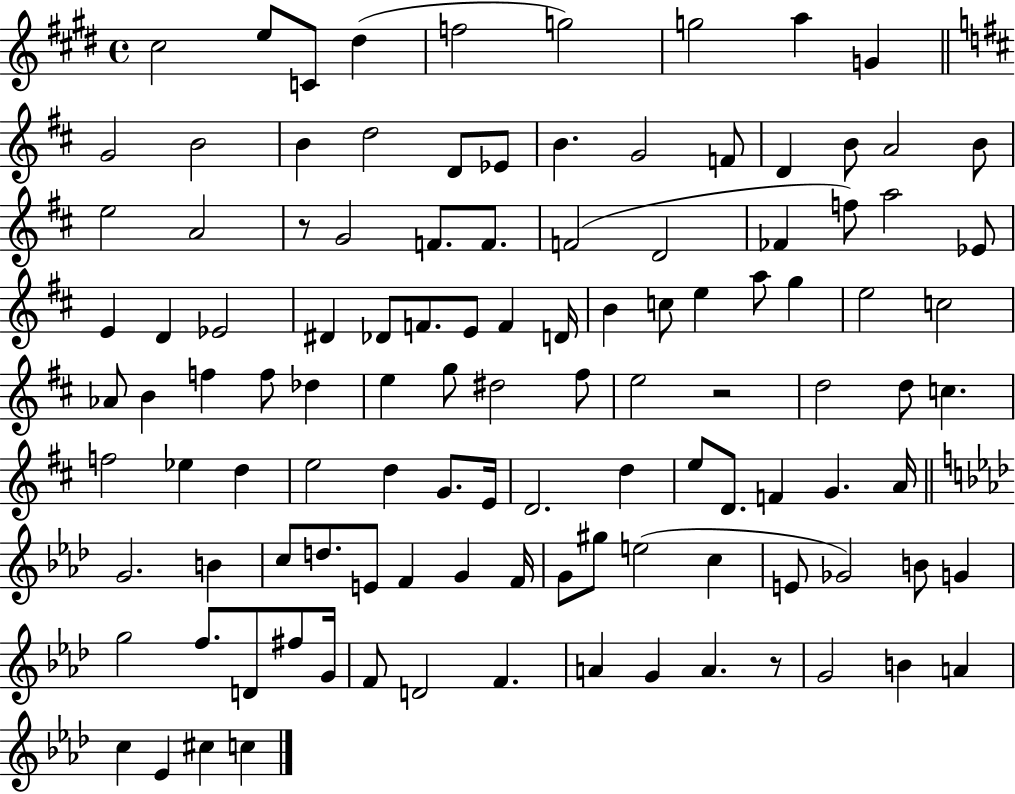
C#5/h E5/e C4/e D#5/q F5/h G5/h G5/h A5/q G4/q G4/h B4/h B4/q D5/h D4/e Eb4/e B4/q. G4/h F4/e D4/q B4/e A4/h B4/e E5/h A4/h R/e G4/h F4/e. F4/e. F4/h D4/h Fb4/q F5/e A5/h Eb4/e E4/q D4/q Eb4/h D#4/q Db4/e F4/e. E4/e F4/q D4/s B4/q C5/e E5/q A5/e G5/q E5/h C5/h Ab4/e B4/q F5/q F5/e Db5/q E5/q G5/e D#5/h F#5/e E5/h R/h D5/h D5/e C5/q. F5/h Eb5/q D5/q E5/h D5/q G4/e. E4/s D4/h. D5/q E5/e D4/e. F4/q G4/q. A4/s G4/h. B4/q C5/e D5/e. E4/e F4/q G4/q F4/s G4/e G#5/e E5/h C5/q E4/e Gb4/h B4/e G4/q G5/h F5/e. D4/e F#5/e G4/s F4/e D4/h F4/q. A4/q G4/q A4/q. R/e G4/h B4/q A4/q C5/q Eb4/q C#5/q C5/q